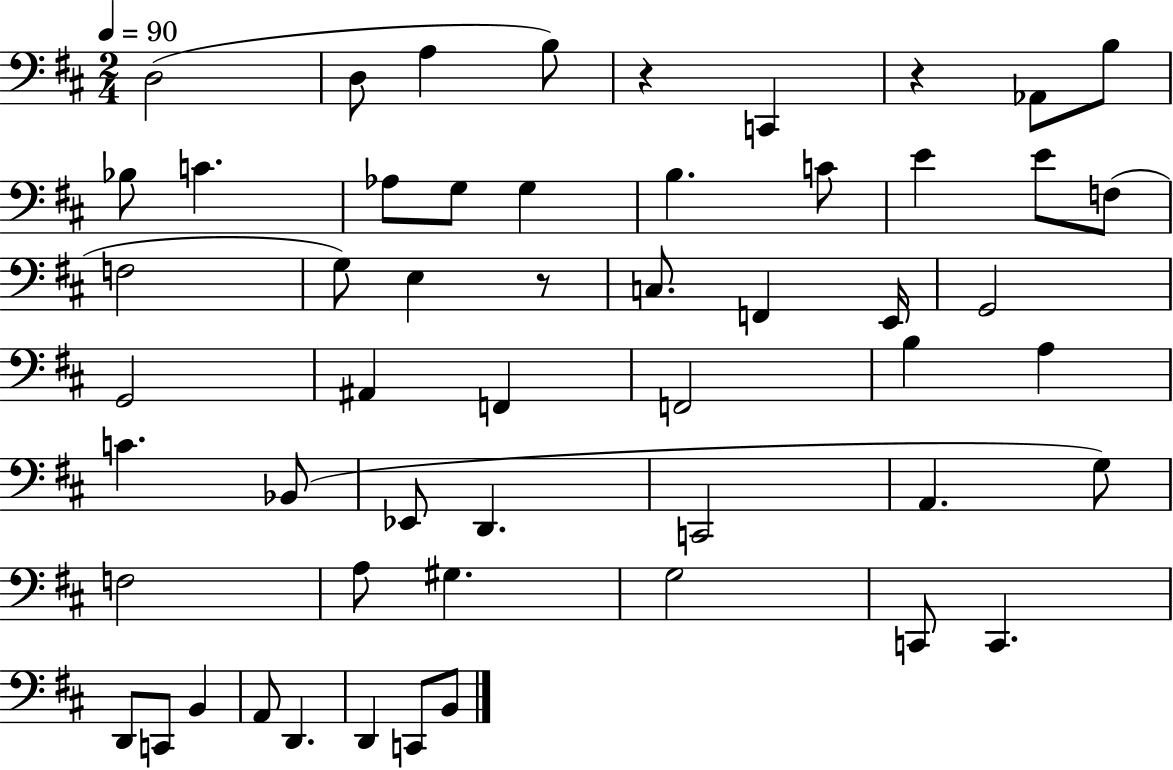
{
  \clef bass
  \numericTimeSignature
  \time 2/4
  \key d \major
  \tempo 4 = 90
  d2( | d8 a4 b8) | r4 c,4 | r4 aes,8 b8 | \break bes8 c'4. | aes8 g8 g4 | b4. c'8 | e'4 e'8 f8( | \break f2 | g8) e4 r8 | c8. f,4 e,16 | g,2 | \break g,2 | ais,4 f,4 | f,2 | b4 a4 | \break c'4. bes,8( | ees,8 d,4. | c,2 | a,4. g8) | \break f2 | a8 gis4. | g2 | c,8 c,4. | \break d,8 c,8 b,4 | a,8 d,4. | d,4 c,8 b,8 | \bar "|."
}